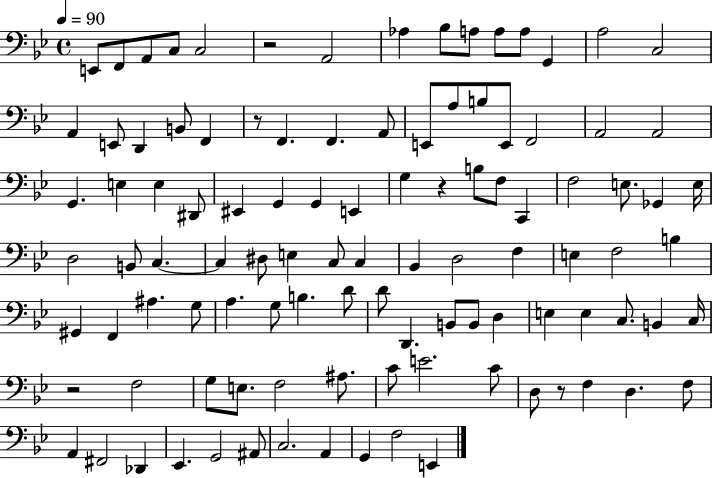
X:1
T:
M:C
L:1/8
Q:1/4=90
K:Bb clef=bass
=E,, F,, A,, C, C,4 | z4 A,,4 | _A,2 B, =A, =A, =A, G,,2 | A,4 C,4 |
A,,2 =E,, D,,2 =B,, F,,2 | z F,,3 F,,3 A,, | =E,, A, =B, =E,, F,,4 | A,,4 A,,4 |
G,,3 =E,2 =E,2 ^D,, | ^E,,2 G,,2 G,,2 =E,,2 | G,2 z2 =B, F, C,,2 | F,4 =E,3/2 _G,,2 =E,/2 |
D,4 =B,, C,3- | C,2 ^D, =E,2 C, C,2 | B,,2 D,4 F,2 | =E,2 F,4 =B,2 |
^G,,2 F,,2 ^A,3 =G, | A,3 G, =B,3 D | D D,,3 =B,, =B,, D,2 | =E,2 =E,2 C,3/2 =B,,2 C,/2 |
z4 F,4 | G, =E,3/2 F,4 ^A,3/2 | C =E6 C | D, z F,2 D,3 F, |
A,,2 ^F,,4 _D,,2 | E,,3 G,,4 ^A,, | C,6 A,,2 | G,,2 F,4 =E,,2 |]